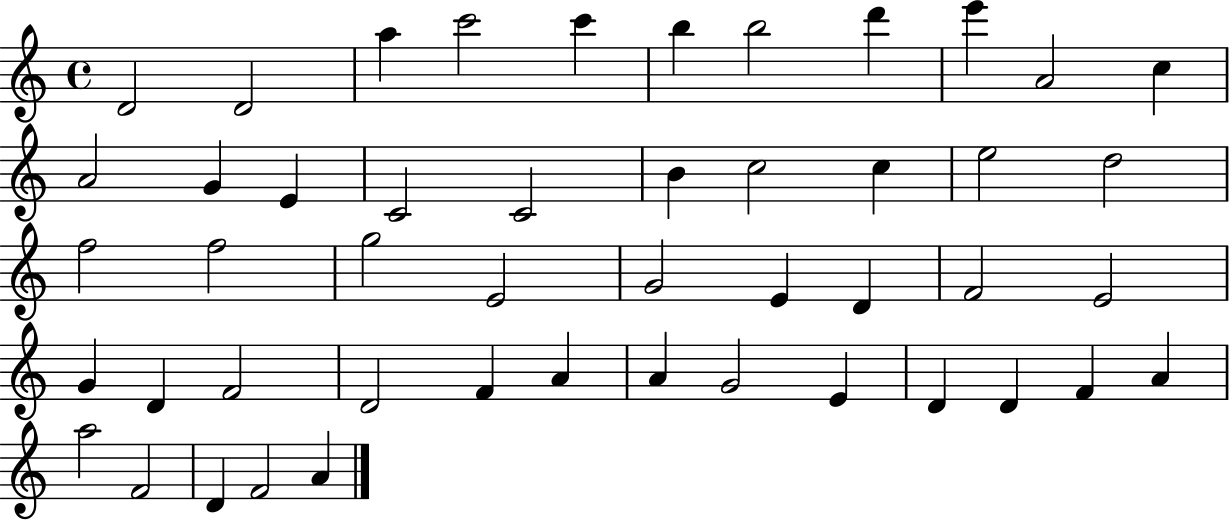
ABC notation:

X:1
T:
M:C
L:1/8
K:C
D4 D4 | a2 c'4 c'2 | b2 b4 d'2 | e'2 A4 c2 |
A4 G2 E2 | C4 C4 | B2 c4 c2 | e4 d4 |
f4 f4 | g4 E4 | G4 E2 D2 | F4 E4 |
G2 D2 F4 | D4 F2 A2 | A2 G4 E2 | D2 D2 F2 A2 |
a4 F4 | D2 F4 A2 |]